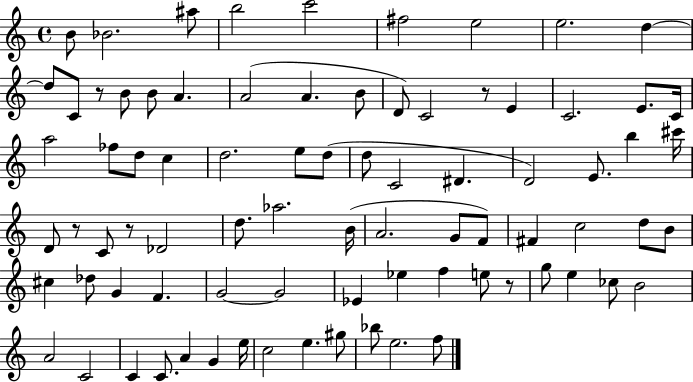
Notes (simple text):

B4/e Bb4/h. A#5/e B5/h C6/h F#5/h E5/h E5/h. D5/q D5/e C4/e R/e B4/e B4/e A4/q. A4/h A4/q. B4/e D4/e C4/h R/e E4/q C4/h. E4/e. C4/s A5/h Fb5/e D5/e C5/q D5/h. E5/e D5/e D5/e C4/h D#4/q. D4/h E4/e. B5/q C#6/s D4/e R/e C4/e R/e Db4/h D5/e. Ab5/h. B4/s A4/h. G4/e F4/e F#4/q C5/h D5/e B4/e C#5/q Db5/e G4/q F4/q. G4/h G4/h Eb4/q Eb5/q F5/q E5/e R/e G5/e E5/q Cb5/e B4/h A4/h C4/h C4/q C4/e. A4/q G4/q E5/s C5/h E5/q. G#5/e Bb5/e E5/h. F5/e